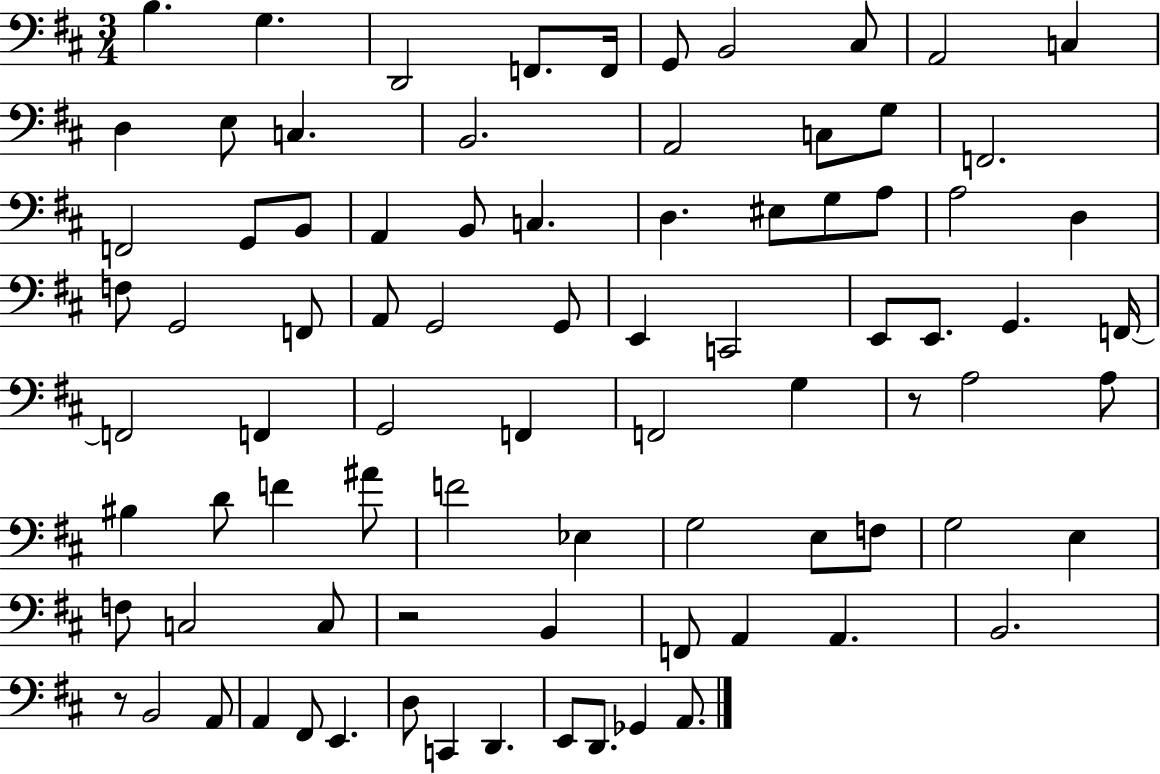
B3/q. G3/q. D2/h F2/e. F2/s G2/e B2/h C#3/e A2/h C3/q D3/q E3/e C3/q. B2/h. A2/h C3/e G3/e F2/h. F2/h G2/e B2/e A2/q B2/e C3/q. D3/q. E#3/e G3/e A3/e A3/h D3/q F3/e G2/h F2/e A2/e G2/h G2/e E2/q C2/h E2/e E2/e. G2/q. F2/s F2/h F2/q G2/h F2/q F2/h G3/q R/e A3/h A3/e B#3/q D4/e F4/q A#4/e F4/h Eb3/q G3/h E3/e F3/e G3/h E3/q F3/e C3/h C3/e R/h B2/q F2/e A2/q A2/q. B2/h. R/e B2/h A2/e A2/q F#2/e E2/q. D3/e C2/q D2/q. E2/e D2/e. Gb2/q A2/e.